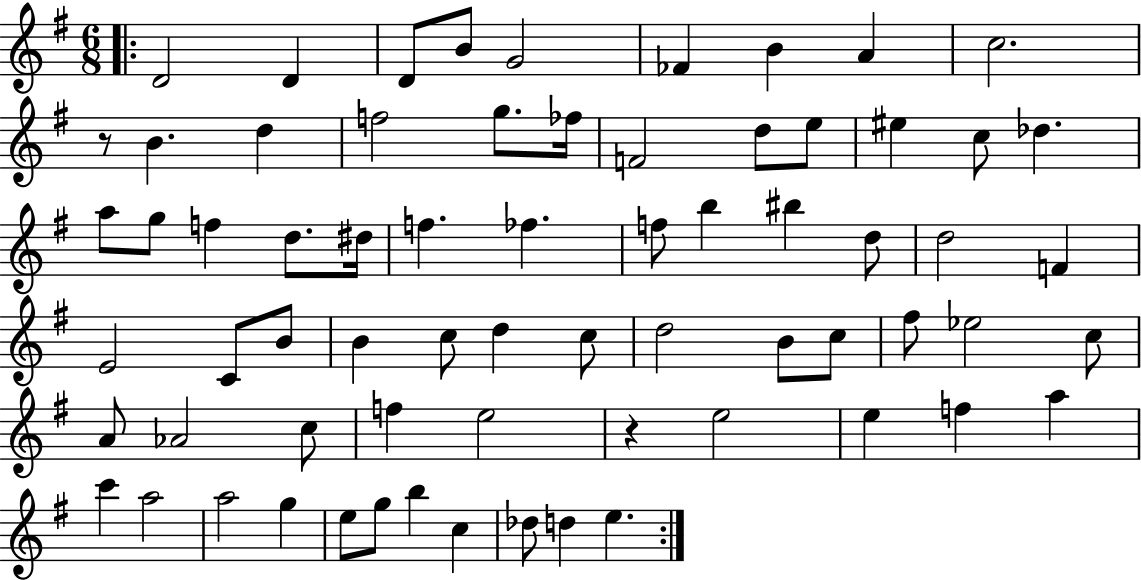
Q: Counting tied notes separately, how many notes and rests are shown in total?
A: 68